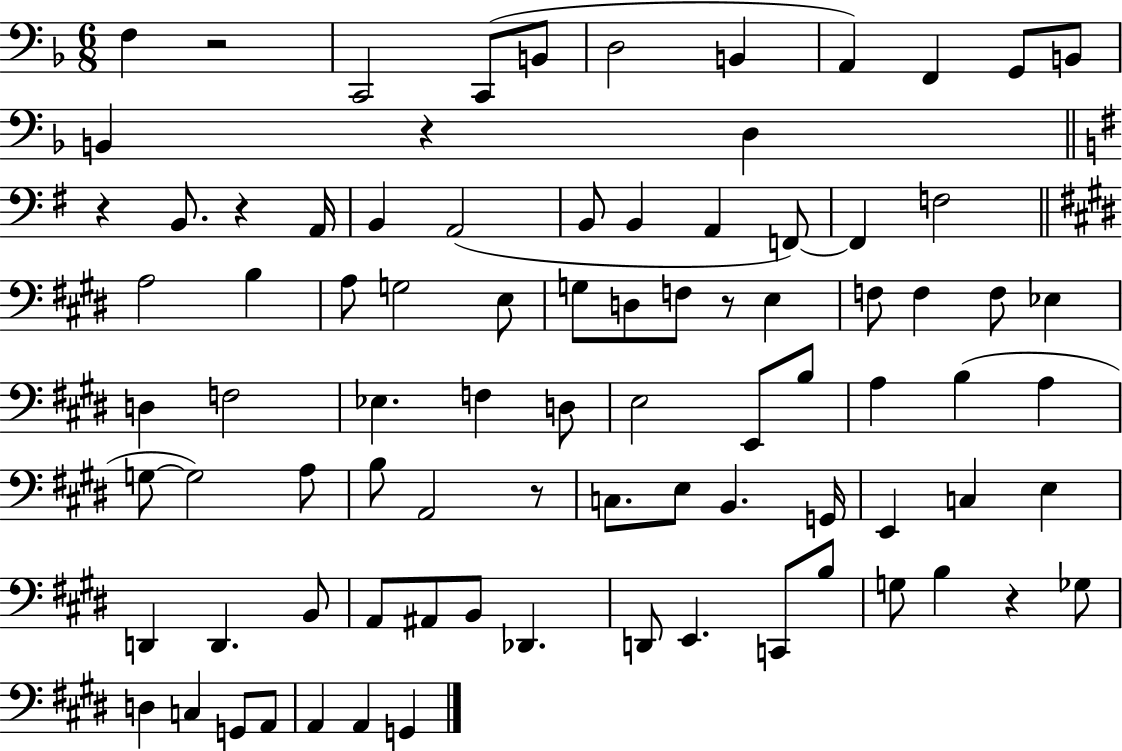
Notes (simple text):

F3/q R/h C2/h C2/e B2/e D3/h B2/q A2/q F2/q G2/e B2/e B2/q R/q D3/q R/q B2/e. R/q A2/s B2/q A2/h B2/e B2/q A2/q F2/e F2/q F3/h A3/h B3/q A3/e G3/h E3/e G3/e D3/e F3/e R/e E3/q F3/e F3/q F3/e Eb3/q D3/q F3/h Eb3/q. F3/q D3/e E3/h E2/e B3/e A3/q B3/q A3/q G3/e G3/h A3/e B3/e A2/h R/e C3/e. E3/e B2/q. G2/s E2/q C3/q E3/q D2/q D2/q. B2/e A2/e A#2/e B2/e Db2/q. D2/e E2/q. C2/e B3/e G3/e B3/q R/q Gb3/e D3/q C3/q G2/e A2/e A2/q A2/q G2/q